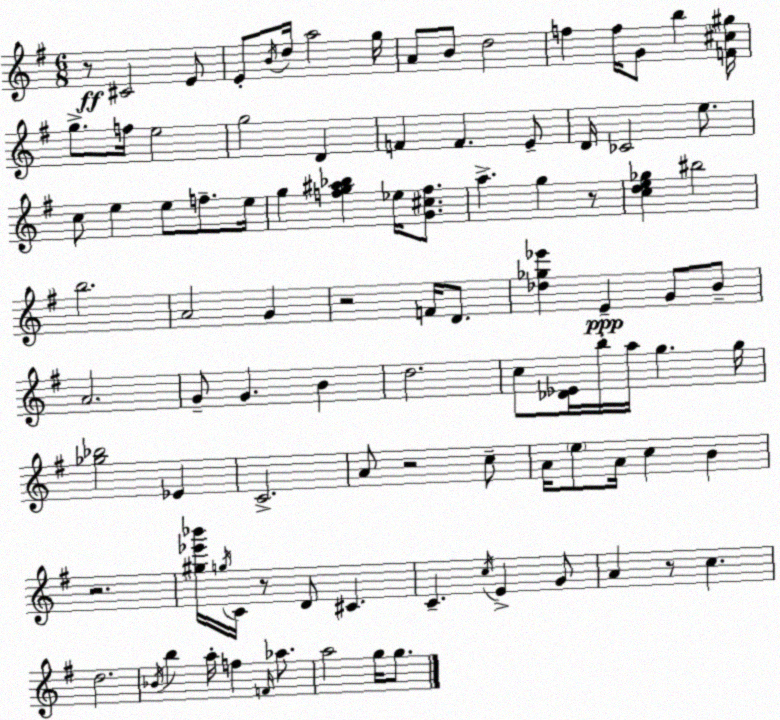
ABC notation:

X:1
T:
M:6/8
L:1/8
K:Em
!ff!z ^C4 E | .E {/B/2} d/2 a4 g/2 | A B d4 | =f2 =f/2 G b2 [=F^c^g]/2 |
!accent!g3/2 =f/2 e4 | g4 D2 | =F2 =F3 !tenuto!E | D/2 _C4 e3/2 |
c e2 e !tenuto!=f3/2 e/2 | g2 [=fg^a_b]2 _e/2 [G^c=f]3/2 | !accent!a3 g2 z | [cde_g]2 ^b4 |
b6 | A4 G2 | z4 =F/2 D3/2 | [_d_g_e']2 !ppp!!tenuto!=E2 =G !tenuto!B |
A6 | !tenuto!G G3 B2 | d6 | c [_D_E]/2 .b/2 a/2 g3 g/2 |
[_g_b]4 _E2 | !accent!C6 | A z4 !tenuto!c | A/2 e A/2 c2 B2 |
z6 | [^g_e'_b']/2 {/=g/2} C/2 z D ^C3 | !tenuto!C3 {/c/2} !accent!E2 G | A2 z c3 |
d6 | {/_B/2} =b2 .a/2 =f2 {=F/2} _a3/2 | a4 g/2 g3/2 |]